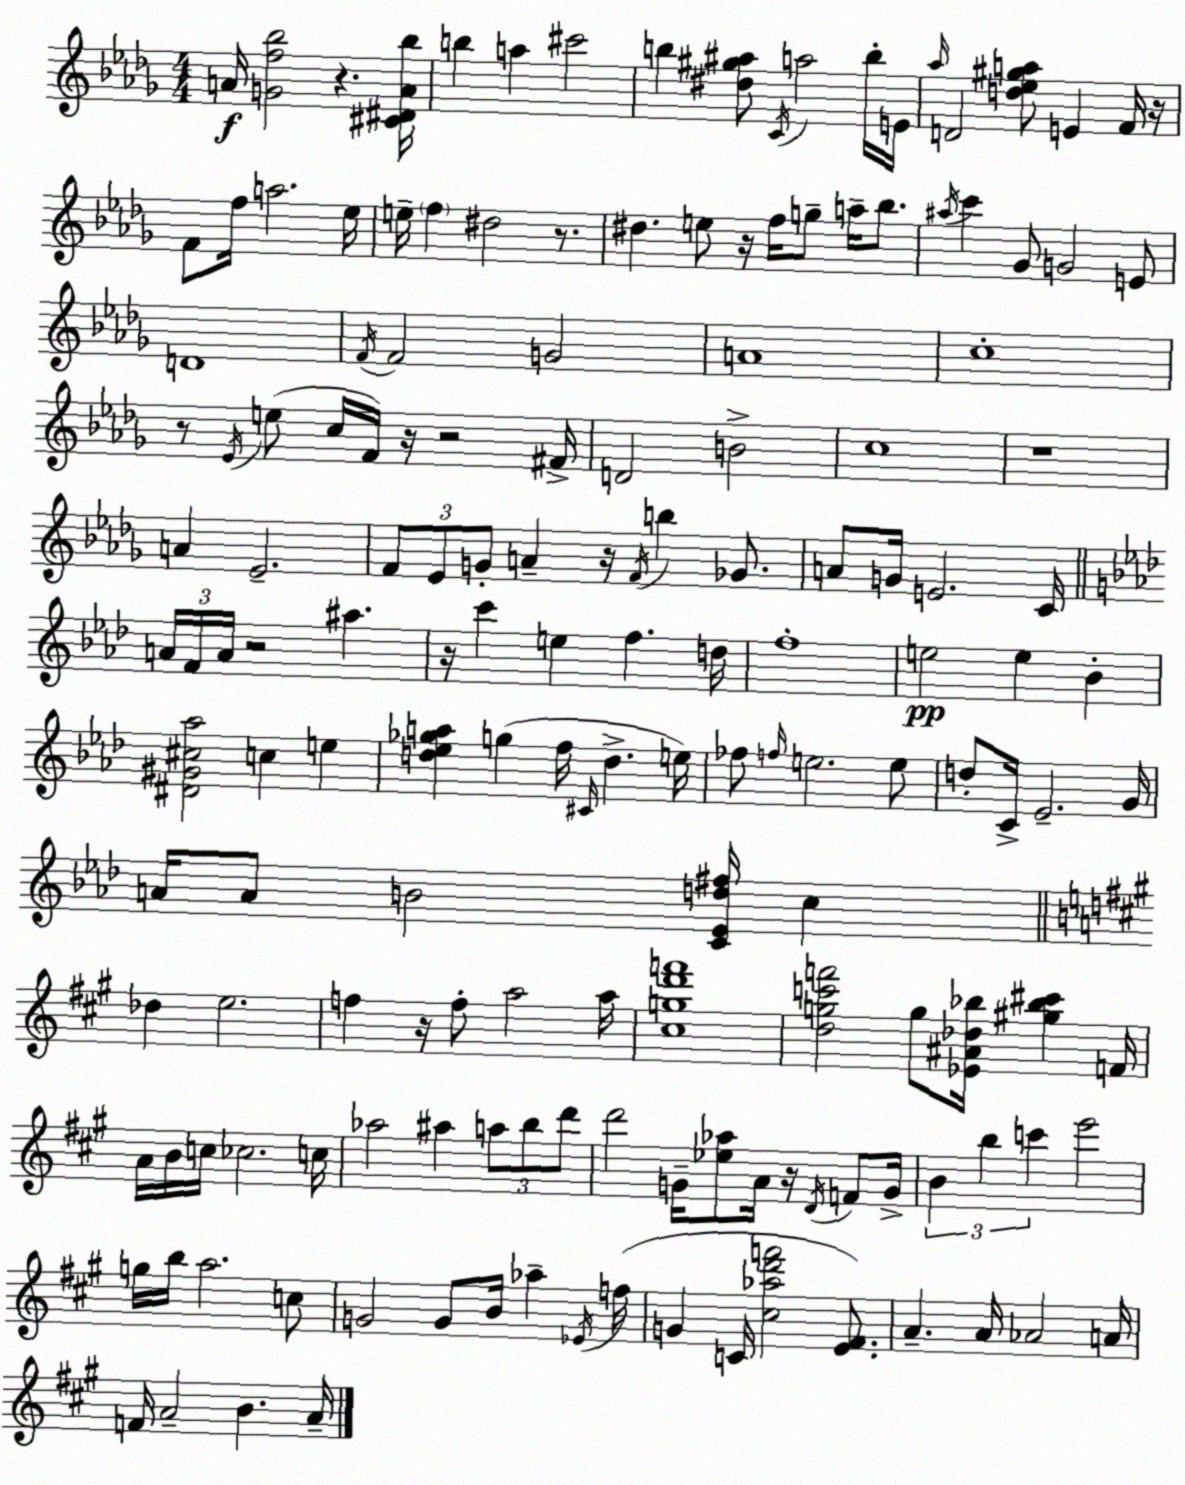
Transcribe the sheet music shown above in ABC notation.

X:1
T:
M:4/4
L:1/8
K:Bbm
!f!=A/2 [=Gfb]4 z3 [^C^D=Ab]/2 | =b2 =a2 ^c'4 | =b2 [^d^g^a] {/C/2} =a4 .=b/2 =E/2 | {a/2} =D4 [=de^g=a] =E2 F/2 z/2 |
F f/2 =a6 e/2 | !tenuto!=e/2 f2 ^d4 z3/2 | ^d3 =e z/2 f/2 !tenuto!=g !tenuto!=a/2 b3/2 | {/^a/2} c'2 G =G4 =E |
=D8 | {/F/2} F4 =G4 | =A8 | .c8 |
z {/E/2} (=e c/2 F/2) z/2 z4 !accent!^F/2 | =D4 !accent!=B4 | c8 | z8 |
=A2 !tenuto!E6 | (3F E .=G !tenuto!=A2 z/2 {/F/2} =b2 _G3/2 | =A =G/2 =E6 C/2 ||
K:Fm
(3=A/2 F/2 =A/2 z4 ^a3 | z/2 c'2 =e2 f3 =d/2 | .f8 | !pp!=e4 =e2 .B2 |
[^D^G^ca]4 =c2 =e2 | [=de_g=a]2 (=g2 f/2 {^C/2} !accent!=d3 =e/2) | _f {=f/2} =e6 =e | .=d !accent!C/2 !tenuto!E6 G/2 |
=A/2 =A =B4 [CE=d^f]/2 c2 ||
K:A
_d2 e6 | =f2 z/2 .=f a4 a/2 | [c=gd'=f']8 | [d=g=c'=f']4 =g [_E^A_d_b]/2 [^g_b^c']2 =F/2 |
A/2 B/2 =c/2 _c6 =c/2 | _a4 ^a2 (3=a b d' | d'4 !tenuto!=G/2 [_e_a] =A/2 z/2 {/D/2} =F !accent!=G/2 | (3B2 b2 =c'2 e'4 |
=g/2 b/2 a6 =c | =G4 =G B/2 !tenuto!_a2 {/_E/2} (=f/2 | =G2 =C/2 [^c_ad'=f']4 [E^F]3/2) | !tenuto!A3 A/2 _A4 =A/2 |
=F/2 !tenuto!A4 B3 !tenuto!A/2 |]